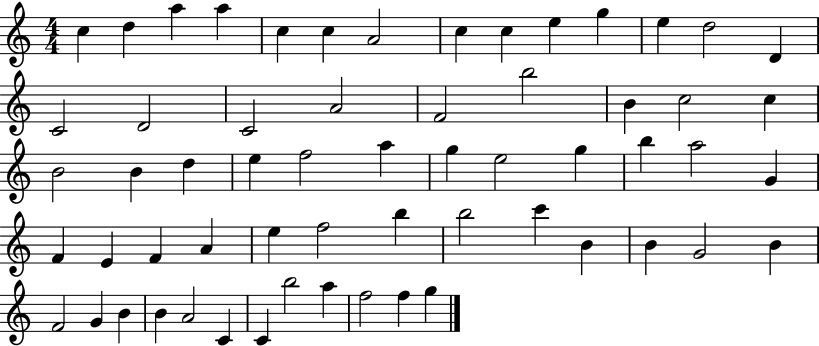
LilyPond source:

{
  \clef treble
  \numericTimeSignature
  \time 4/4
  \key c \major
  c''4 d''4 a''4 a''4 | c''4 c''4 a'2 | c''4 c''4 e''4 g''4 | e''4 d''2 d'4 | \break c'2 d'2 | c'2 a'2 | f'2 b''2 | b'4 c''2 c''4 | \break b'2 b'4 d''4 | e''4 f''2 a''4 | g''4 e''2 g''4 | b''4 a''2 g'4 | \break f'4 e'4 f'4 a'4 | e''4 f''2 b''4 | b''2 c'''4 b'4 | b'4 g'2 b'4 | \break f'2 g'4 b'4 | b'4 a'2 c'4 | c'4 b''2 a''4 | f''2 f''4 g''4 | \break \bar "|."
}